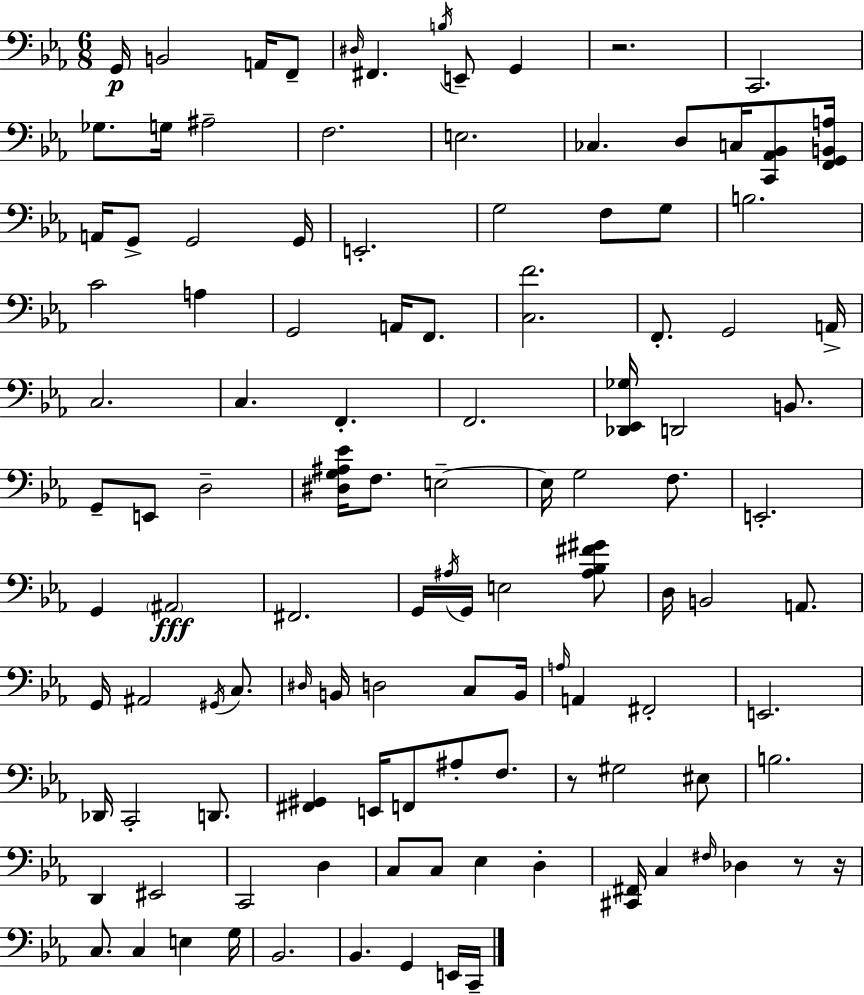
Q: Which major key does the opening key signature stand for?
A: Eb major